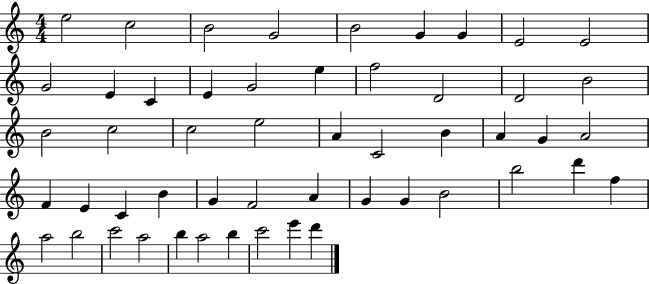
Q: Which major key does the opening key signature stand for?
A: C major